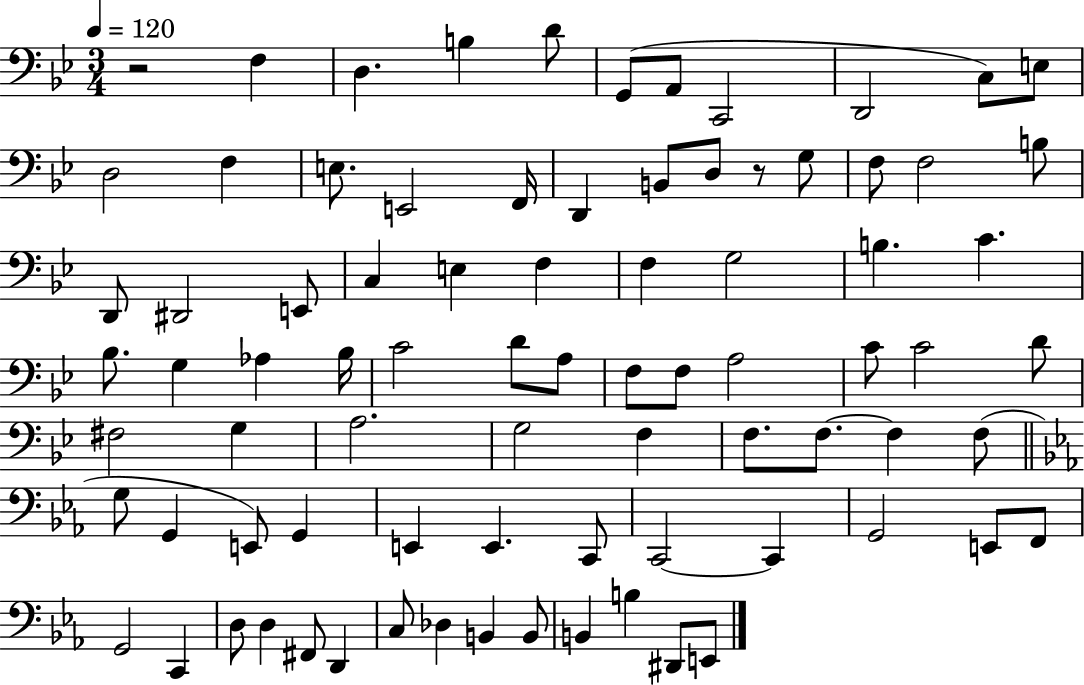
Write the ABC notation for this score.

X:1
T:
M:3/4
L:1/8
Q:1/4=120
K:Bb clef=bass
z4 F,2 | D,3 =B,2 D | (G,, A,, C,,4 | D,,4 C,) =E, |
D,4 F,2 | =E,3/2 =E,,4 F,,/2 | D,,2 =B,, D, z G, | F, F,4 =B, |
D,, ^D,,4 =E,, | C,2 =E,2 F,2 | F,2 G,4 | =B,3 C3 |
B,3/2 G,2 _A,2 B,/2 | C4 D A, | F, F, A,4 | C C4 D |
^F,4 G,2 | A,6 | G,4 F,2 | F,3/2 F,3/2- F,2 (F, ||
K:Eb clef=bass
G, G,,2 =E,,) G,,2 | =E,,2 =E,,3 C,, | C,,4- C,,2 | G,,4 =E,, F,, |
G,,4 C,,2 | D, D,2 ^F,, D,,2 | C, _D,2 =B,,2 =B,, | =B,,2 =B,2 ^D,, =E,, |]